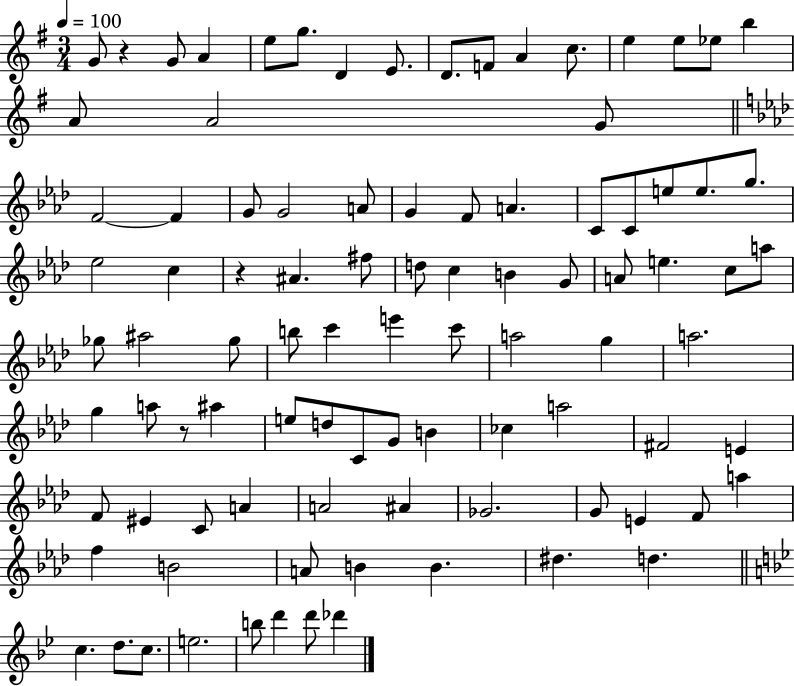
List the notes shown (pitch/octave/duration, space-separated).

G4/e R/q G4/e A4/q E5/e G5/e. D4/q E4/e. D4/e. F4/e A4/q C5/e. E5/q E5/e Eb5/e B5/q A4/e A4/h G4/e F4/h F4/q G4/e G4/h A4/e G4/q F4/e A4/q. C4/e C4/e E5/e E5/e. G5/e. Eb5/h C5/q R/q A#4/q. F#5/e D5/e C5/q B4/q G4/e A4/e E5/q. C5/e A5/e Gb5/e A#5/h Gb5/e B5/e C6/q E6/q C6/e A5/h G5/q A5/h. G5/q A5/e R/e A#5/q E5/e D5/e C4/e G4/e B4/q Cb5/q A5/h F#4/h E4/q F4/e E#4/q C4/e A4/q A4/h A#4/q Gb4/h. G4/e E4/q F4/e A5/q F5/q B4/h A4/e B4/q B4/q. D#5/q. D5/q. C5/q. D5/e. C5/e. E5/h. B5/e D6/q D6/e Db6/q